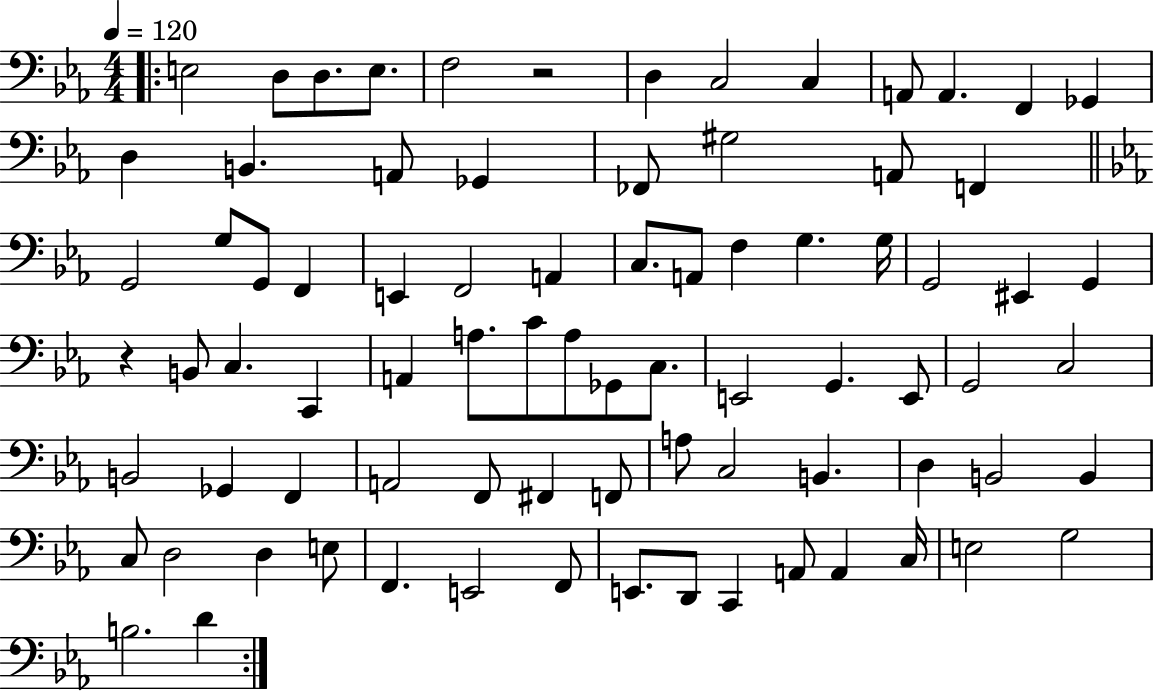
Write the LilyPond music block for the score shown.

{
  \clef bass
  \numericTimeSignature
  \time 4/4
  \key ees \major
  \tempo 4 = 120
  \repeat volta 2 { \bar ".|:" e2 d8 d8. e8. | f2 r2 | d4 c2 c4 | a,8 a,4. f,4 ges,4 | \break d4 b,4. a,8 ges,4 | fes,8 gis2 a,8 f,4 | \bar "||" \break \key ees \major g,2 g8 g,8 f,4 | e,4 f,2 a,4 | c8. a,8 f4 g4. g16 | g,2 eis,4 g,4 | \break r4 b,8 c4. c,4 | a,4 a8. c'8 a8 ges,8 c8. | e,2 g,4. e,8 | g,2 c2 | \break b,2 ges,4 f,4 | a,2 f,8 fis,4 f,8 | a8 c2 b,4. | d4 b,2 b,4 | \break c8 d2 d4 e8 | f,4. e,2 f,8 | e,8. d,8 c,4 a,8 a,4 c16 | e2 g2 | \break b2. d'4 | }
}